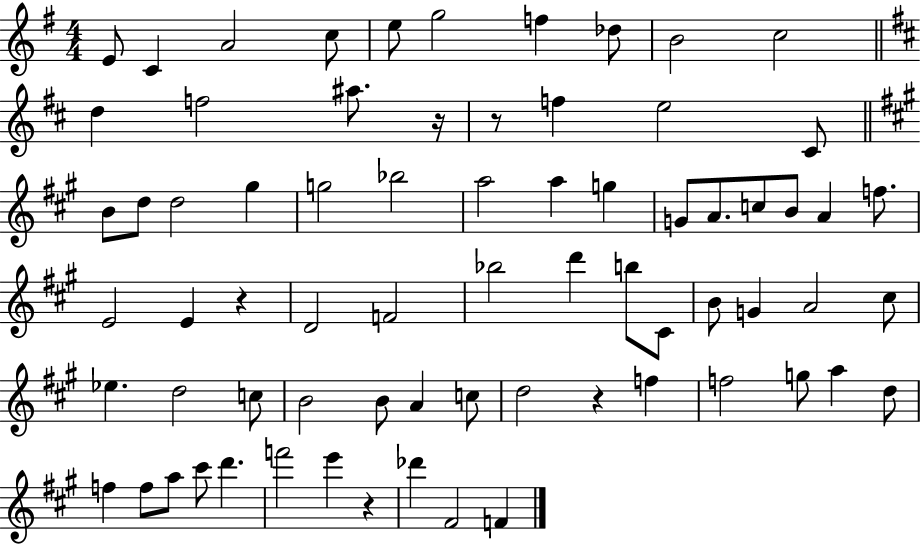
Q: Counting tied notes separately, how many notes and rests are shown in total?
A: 71